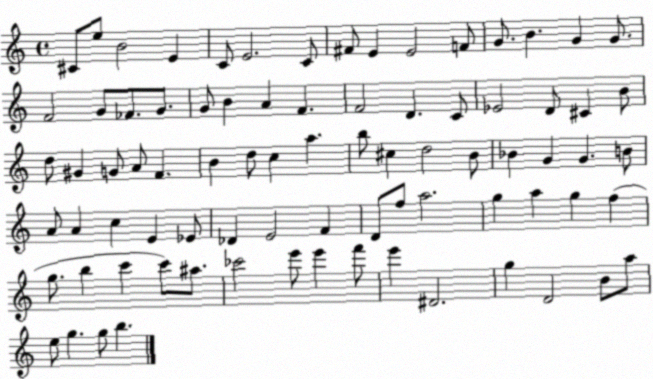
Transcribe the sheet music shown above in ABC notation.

X:1
T:
M:C
L:1/8
K:C
^C e B4 E2 | C E6 C | ^F E2 E4 =F | G3/2 B3 G2 G3/2 |
F4 G _F3/2 G3/2 | G B2 A2 F3 | F4 D3 C | _E4 D ^C2 B |
d ^G2 =G A F3 | B2 d c2 a3 | b ^c2 d4 B | _B2 G2 G3 =B |
A A2 c2 E2 _E | _D2 E4 F2 | D f a6 | g2 a2 g2 (f2 |
g3/2 b2 c'2 c') ^a3/2 | _c'4 e' e'2 f' | e'2 ^D6 | g2 D4 B a |
e g3 g b3 |]